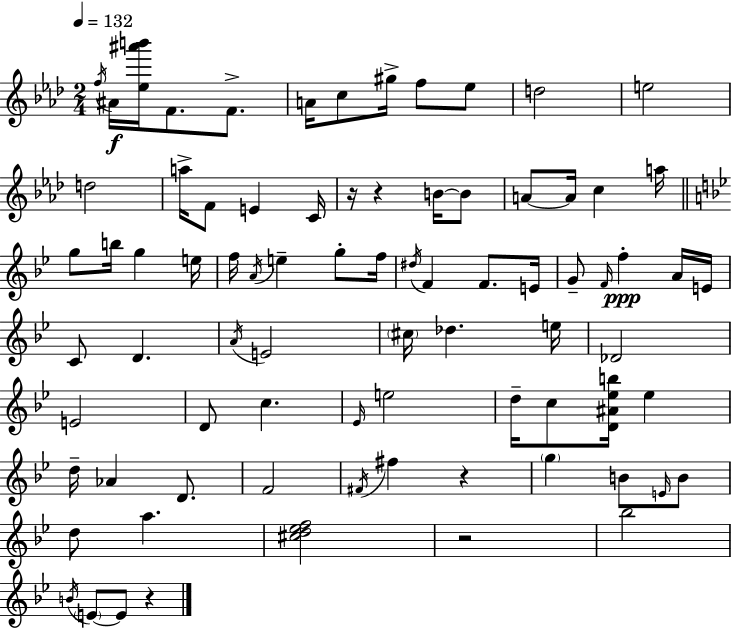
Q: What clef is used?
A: treble